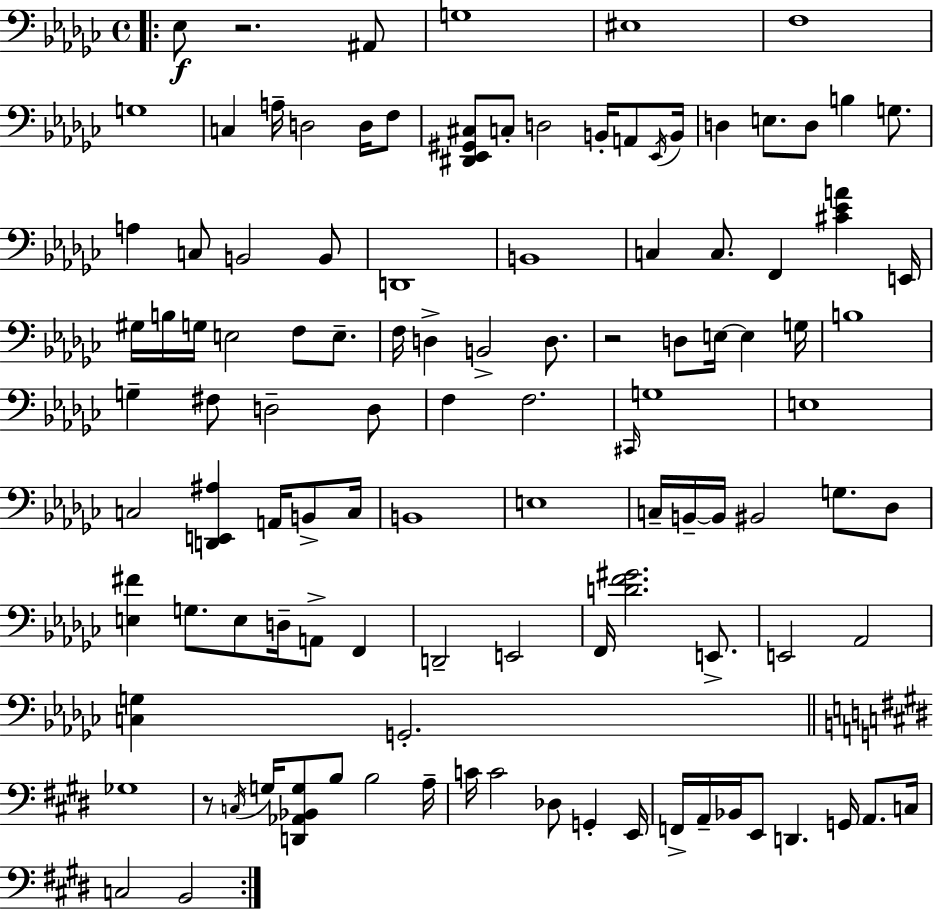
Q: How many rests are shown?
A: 3